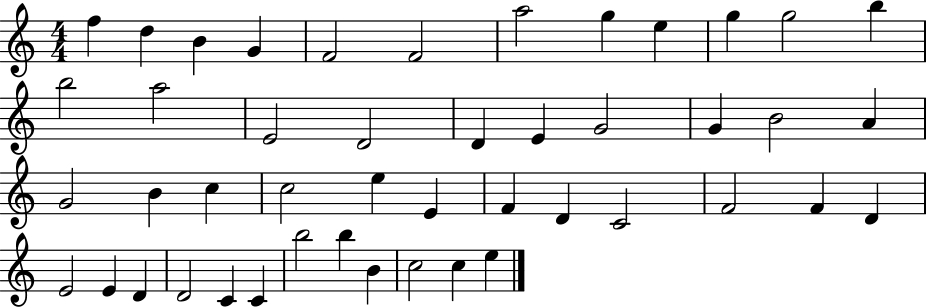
X:1
T:
M:4/4
L:1/8
K:C
f2 d2 B2 G2 | F4 F4 | a4 g2 e2 | g2 g4 b2 |
b4 a4 | E4 D4 | D2 E2 G4 | G2 B4 A2 |
G4 B2 c2 | c4 e2 E2 | F2 D2 C4 | F4 F2 D2 |
E4 E2 D2 | D4 C2 C2 | b4 b2 B2 | c4 c2 e2 |]